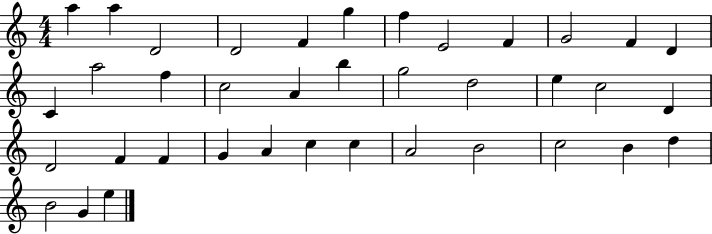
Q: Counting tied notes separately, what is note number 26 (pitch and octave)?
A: F4